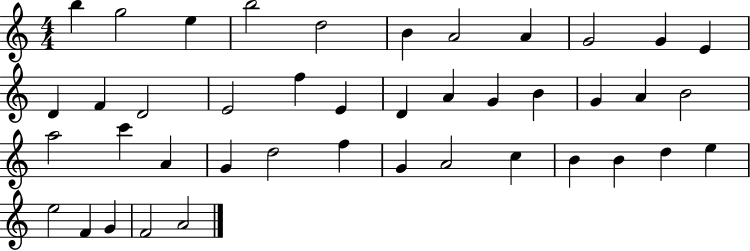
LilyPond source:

{
  \clef treble
  \numericTimeSignature
  \time 4/4
  \key c \major
  b''4 g''2 e''4 | b''2 d''2 | b'4 a'2 a'4 | g'2 g'4 e'4 | \break d'4 f'4 d'2 | e'2 f''4 e'4 | d'4 a'4 g'4 b'4 | g'4 a'4 b'2 | \break a''2 c'''4 a'4 | g'4 d''2 f''4 | g'4 a'2 c''4 | b'4 b'4 d''4 e''4 | \break e''2 f'4 g'4 | f'2 a'2 | \bar "|."
}